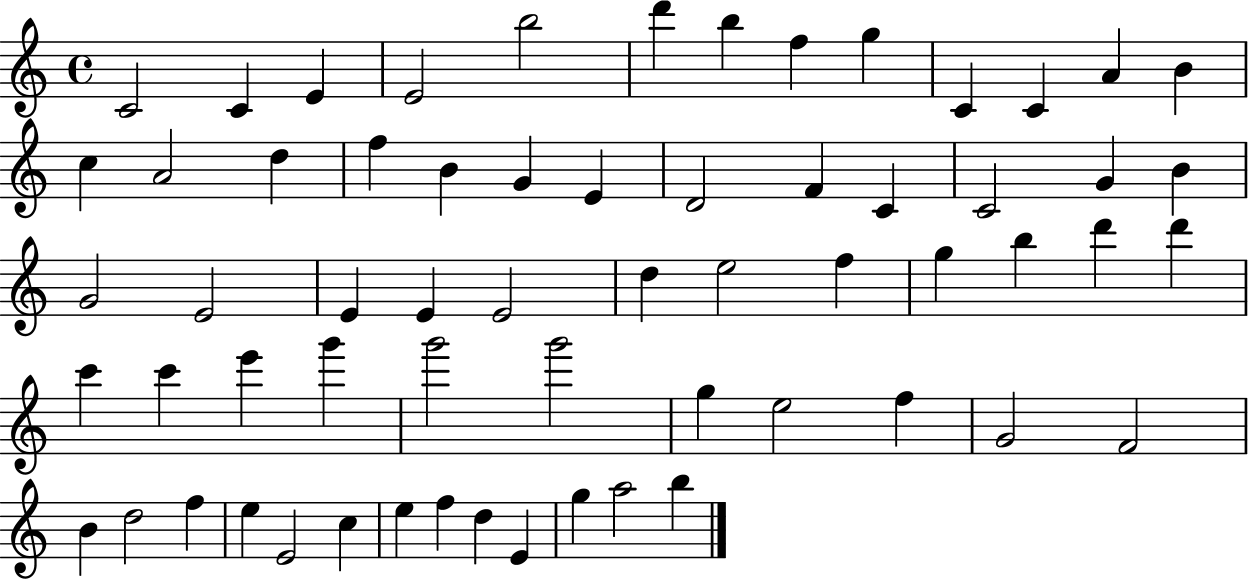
{
  \clef treble
  \time 4/4
  \defaultTimeSignature
  \key c \major
  c'2 c'4 e'4 | e'2 b''2 | d'''4 b''4 f''4 g''4 | c'4 c'4 a'4 b'4 | \break c''4 a'2 d''4 | f''4 b'4 g'4 e'4 | d'2 f'4 c'4 | c'2 g'4 b'4 | \break g'2 e'2 | e'4 e'4 e'2 | d''4 e''2 f''4 | g''4 b''4 d'''4 d'''4 | \break c'''4 c'''4 e'''4 g'''4 | g'''2 g'''2 | g''4 e''2 f''4 | g'2 f'2 | \break b'4 d''2 f''4 | e''4 e'2 c''4 | e''4 f''4 d''4 e'4 | g''4 a''2 b''4 | \break \bar "|."
}